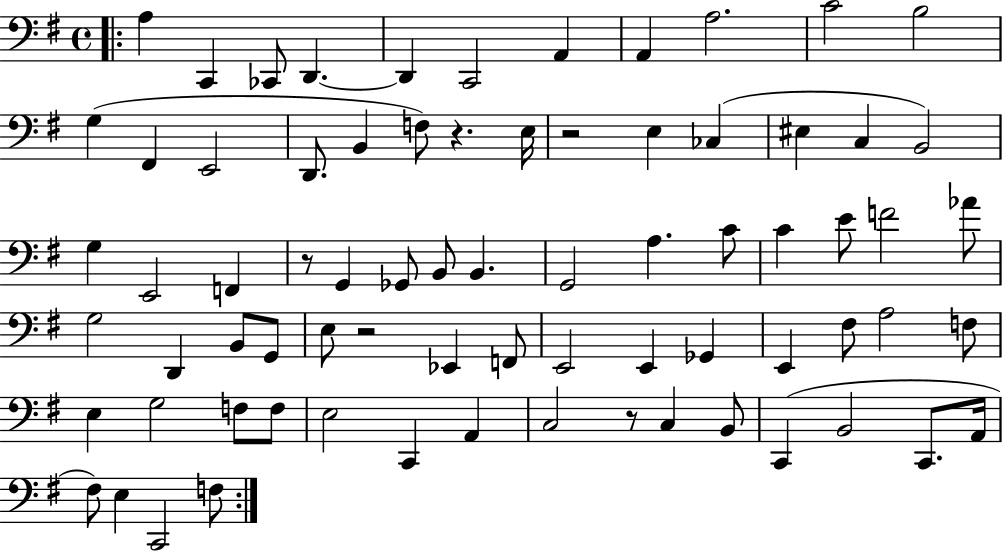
{
  \clef bass
  \time 4/4
  \defaultTimeSignature
  \key g \major
  \repeat volta 2 { \bar ".|:" a4 c,4 ces,8 d,4.~ | d,4 c,2 a,4 | a,4 a2. | c'2 b2 | \break g4( fis,4 e,2 | d,8. b,4 f8) r4. e16 | r2 e4 ces4( | eis4 c4 b,2) | \break g4 e,2 f,4 | r8 g,4 ges,8 b,8 b,4. | g,2 a4. c'8 | c'4 e'8 f'2 aes'8 | \break g2 d,4 b,8 g,8 | e8 r2 ees,4 f,8 | e,2 e,4 ges,4 | e,4 fis8 a2 f8 | \break e4 g2 f8 f8 | e2 c,4 a,4 | c2 r8 c4 b,8 | c,4( b,2 c,8. a,16 | \break fis8) e4 c,2 f8 | }
}